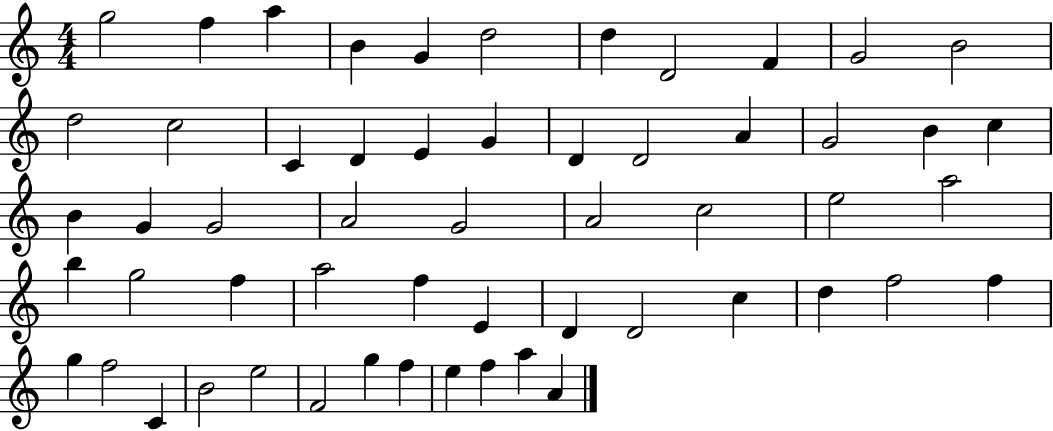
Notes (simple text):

G5/h F5/q A5/q B4/q G4/q D5/h D5/q D4/h F4/q G4/h B4/h D5/h C5/h C4/q D4/q E4/q G4/q D4/q D4/h A4/q G4/h B4/q C5/q B4/q G4/q G4/h A4/h G4/h A4/h C5/h E5/h A5/h B5/q G5/h F5/q A5/h F5/q E4/q D4/q D4/h C5/q D5/q F5/h F5/q G5/q F5/h C4/q B4/h E5/h F4/h G5/q F5/q E5/q F5/q A5/q A4/q